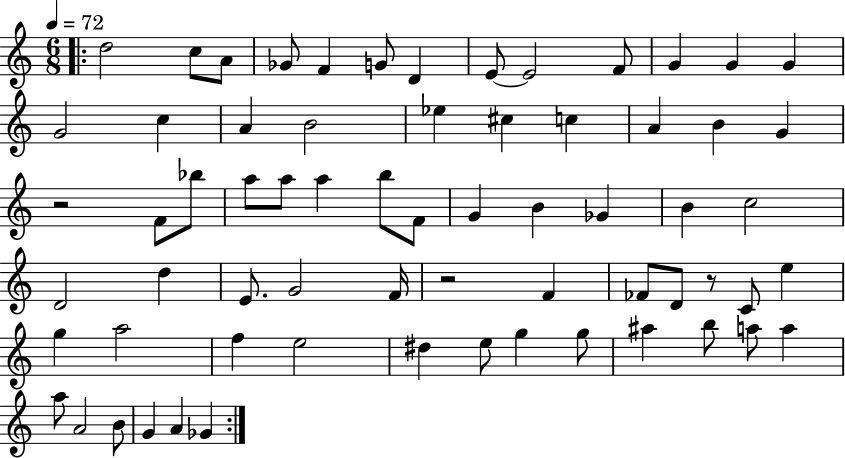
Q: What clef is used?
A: treble